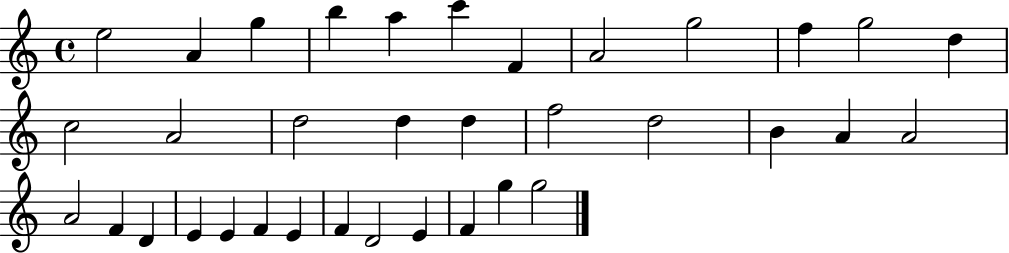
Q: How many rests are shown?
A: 0